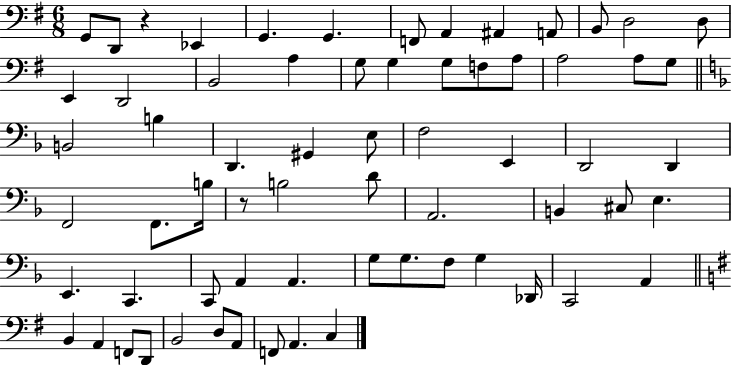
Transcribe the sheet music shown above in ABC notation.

X:1
T:
M:6/8
L:1/8
K:G clef=bass
G,, D,, z2 _E,,2 | G,,3 G,,3 | =F,, A,,2 ^A,,2 =A,, | B,, D,4 D, |
E,,2 D,,4 | B,,4 A,2 | G, G,2 G, =F, A, | A,4 A, G, ||
K:F clef=bass
=B,,4 =B,2 | D,,3 ^G,,2 E, | F,4 E,,2 | D,,4 D,,2 |
F,,4 F,,3/2 =B,/2 | z =B,4 D | A,,6 | =B,,2 ^C, E,3 |
E,,3 C,,3 | C,, A,,2 A,,3 | G, G,3/2 F, G,2 _D,,/2 | C,,4 A,,2 ||
K:G clef=bass
B,,2 A,,2 =F,, D,, | B,,4 D, A,, | =F,, A,,3 C,2 |]